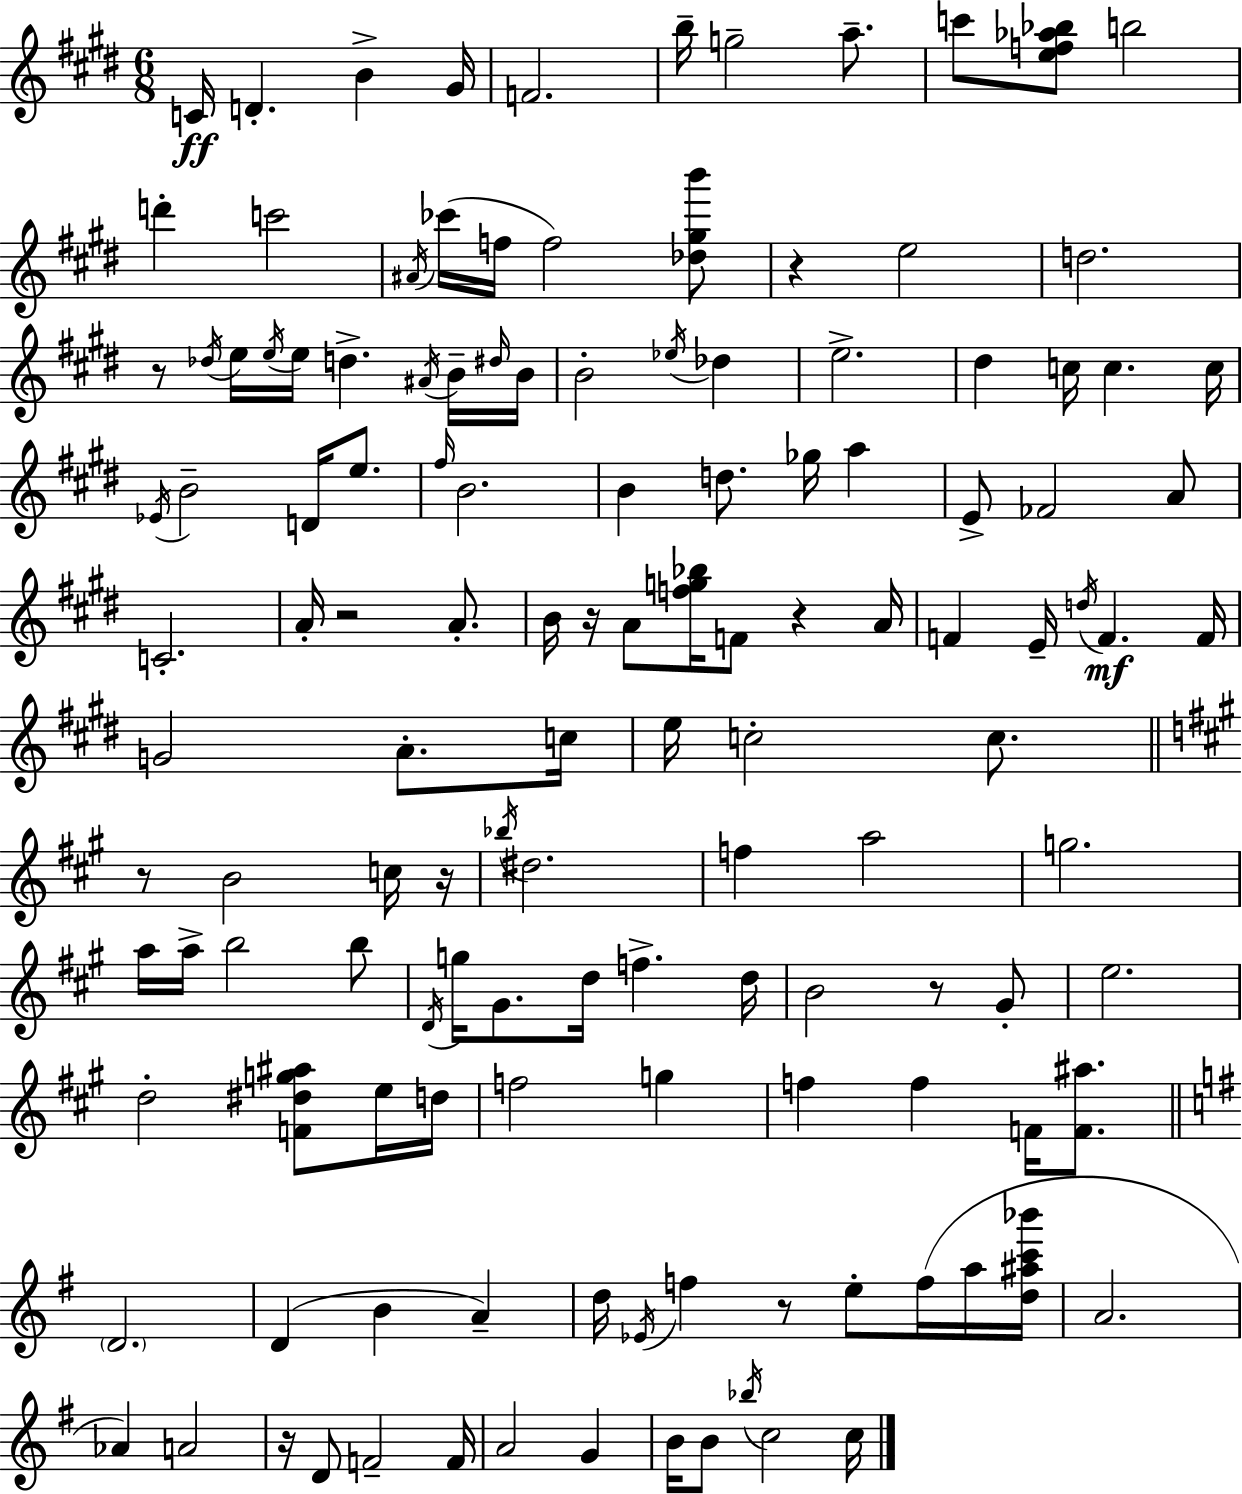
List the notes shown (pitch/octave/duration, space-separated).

C4/s D4/q. B4/q G#4/s F4/h. B5/s G5/h A5/e. C6/e [E5,F5,Ab5,Bb5]/e B5/h D6/q C6/h {A#4/s} Cb6/s F5/s F5/h [Db5,G#5,B6]/e R/q E5/h D5/h. R/e {Db5/s} E5/s {E5/s} E5/s D5/q. {A#4/s} B4/s {D#5/s} B4/s B4/h {Eb5/s} Db5/q E5/h. D#5/q C5/s C5/q. C5/s {Eb4/s} B4/h D4/s E5/e. {F#5/s} B4/h. B4/q D5/e. Gb5/s A5/q E4/e Fb4/h A4/e C4/h. A4/s R/h A4/e. B4/s R/s A4/e [F5,G5,Bb5]/s F4/e R/q A4/s F4/q E4/s {D5/s} F4/q. F4/s G4/h A4/e. C5/s E5/s C5/h C5/e. R/e B4/h C5/s R/s {Bb5/s} D#5/h. F5/q A5/h G5/h. A5/s A5/s B5/h B5/e {D4/s} G5/s G#4/e. D5/s F5/q. D5/s B4/h R/e G#4/e E5/h. D5/h [F4,D#5,G5,A#5]/e E5/s D5/s F5/h G5/q F5/q F5/q F4/s [F4,A#5]/e. D4/h. D4/q B4/q A4/q D5/s {Eb4/s} F5/q R/e E5/e F5/s A5/s [D5,A#5,C6,Bb6]/s A4/h. Ab4/q A4/h R/s D4/e F4/h F4/s A4/h G4/q B4/s B4/e {Bb5/s} C5/h C5/s